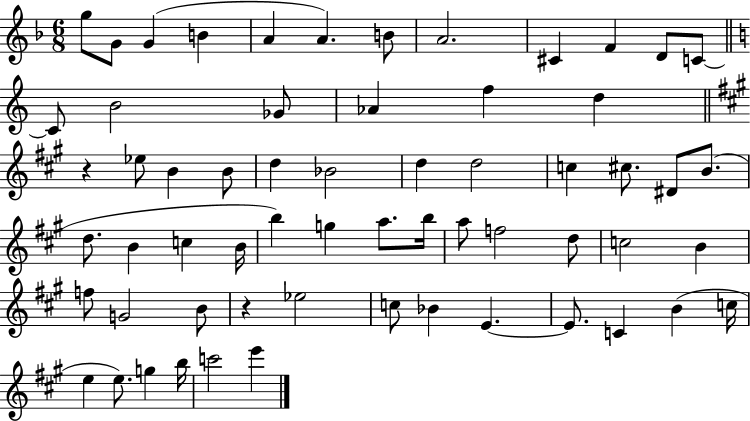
G5/e G4/e G4/q B4/q A4/q A4/q. B4/e A4/h. C#4/q F4/q D4/e C4/e C4/e B4/h Gb4/e Ab4/q F5/q D5/q R/q Eb5/e B4/q B4/e D5/q Bb4/h D5/q D5/h C5/q C#5/e. D#4/e B4/e. D5/e. B4/q C5/q B4/s B5/q G5/q A5/e. B5/s A5/e F5/h D5/e C5/h B4/q F5/e G4/h B4/e R/q Eb5/h C5/e Bb4/q E4/q. E4/e. C4/q B4/q C5/s E5/q E5/e. G5/q B5/s C6/h E6/q